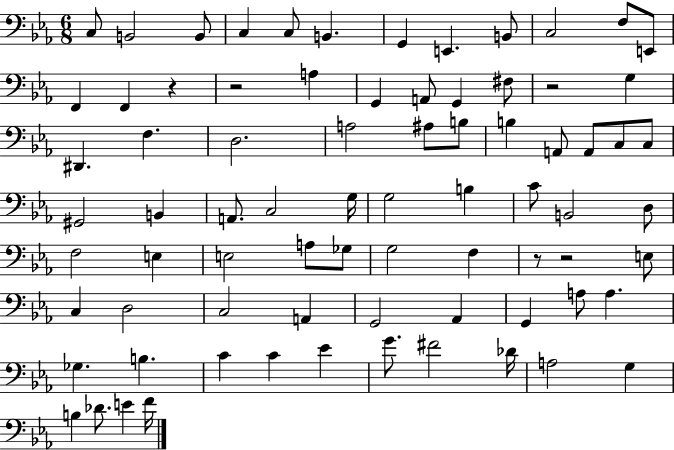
{
  \clef bass
  \numericTimeSignature
  \time 6/8
  \key ees \major
  c8 b,2 b,8 | c4 c8 b,4. | g,4 e,4. b,8 | c2 f8 e,8 | \break f,4 f,4 r4 | r2 a4 | g,4 a,8 g,4 fis8 | r2 g4 | \break dis,4. f4. | d2. | a2 ais8 b8 | b4 a,8 a,8 c8 c8 | \break gis,2 b,4 | a,8. c2 g16 | g2 b4 | c'8 b,2 d8 | \break f2 e4 | e2 a8 ges8 | g2 f4 | r8 r2 e8 | \break c4 d2 | c2 a,4 | g,2 aes,4 | g,4 a8 a4. | \break ges4. b4. | c'4 c'4 ees'4 | g'8. fis'2 des'16 | a2 g4 | \break b4 des'8. e'4 f'16 | \bar "|."
}